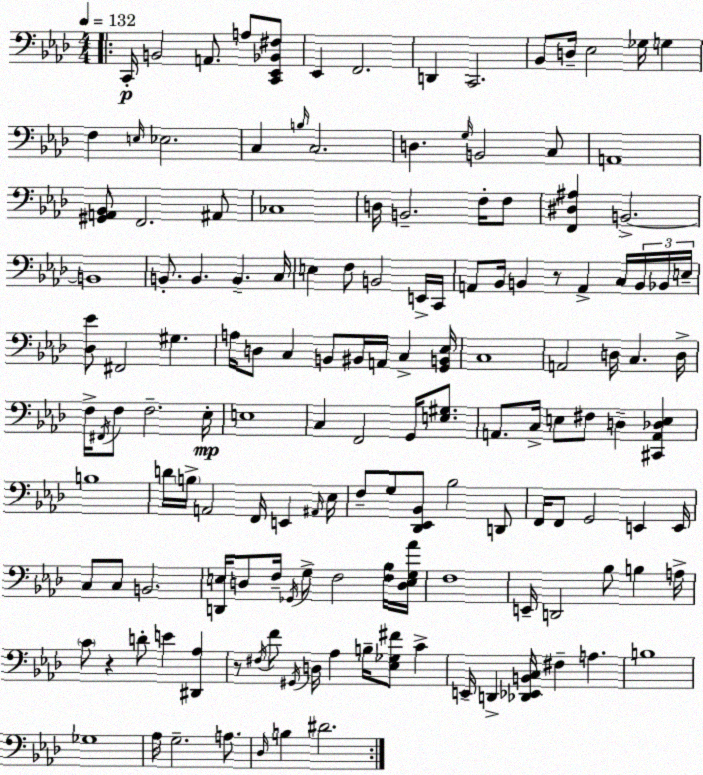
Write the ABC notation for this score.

X:1
T:
M:4/4
L:1/8
Q:1/4=132
K:Ab clef=bass
|: !p!.C,,/2 =B,,4 =A,,3/2 =A, [C,,E,,_B,,^F,] | E,,2 F,,6 | =D,,2 C,,6 | B,, !tenuto!=D,/2 E,4 _G,/2 =G,2 |
F,2 {=E,/2} _E,6 | C,2 {=B,/2} C,6 | =D,3 {G,/2} =B,,4 C, | =A,,8 |
[^G,,=A,,B,,] F,,6 ^A,, | _C,8 | =D,/2 !tenuto!=B,,6 .F,/2 F, | [F,,^D,^A,]2 !accent!=B,,6- |
=B,,8 | .=B,,3/2 =B,,3 !tenuto!=B,,3 C,/2 | =E,2 F, =B,,4 !accent!=E,,/2 C,,/2 | =A,, B,,/2 =B,,2 z !accent!=A,,2 C,/2 (3=B,,/2 _B,,/2 !tenuto!=E,/2 |
[D,E] ^F,,4 ^G,3 | =A,/2 =D, C,2 =B,, ^B,,/2 =A,,/2 !accent!C,2 [G,,=B,,E,]/2 | C,8 | =A,,4 =D,/2 C,3 !accent!=D,/2 |
!accent!F,/2 {/^F,,/2} =F, !tenuto!=F,6 !mp!.E,/2 | =E,8 | C,2 F,,4 G,,/2 [=E,^G,]3/2 | =A,,3/2 !accent!C,/2 =E, ^F, !tenuto!=D,2 [^C,,=A,,_D,=E,]2 |
=B,8 | =D/2 !accent!=B,/2 =A,,4 F,,/2 =E,,2 {^A,,/2} _E,/2 | !tenuto!F, G, [D,,E,,B,,] B,4 =D,, | F,,/2 F,, G,,4 =E,,2 =E,,/2 |
C, C, =B,,6 | [=D,,=E,]/2 =D, !tenuto!F,/2 {/_G,,/2} !accent!=G, F,4 [F,B,]/2 [=D,=E,=G,A]/2 | F,8 | !tenuto!=E,,/2 =D,,4 B, =B,2 !accent!=A,/2 |
C z2 .=D =E2 [^D,,A,]2 | z {/^F,/2} =F {/^G,,/2} =D,/2 A,2 !tenuto!=B,/2 [E,_G,^F] !accent!C2 | !tenuto!=E,,/2 !accent!=D,,2 [_D,,_E,,=B,,C,]/2 !tenuto!^F,2 =A,3 | =B,8 |
_G,8 | A,/2 !tenuto!G,6 =A,3/2 | {D,/2} =B,2 ^D6 :|